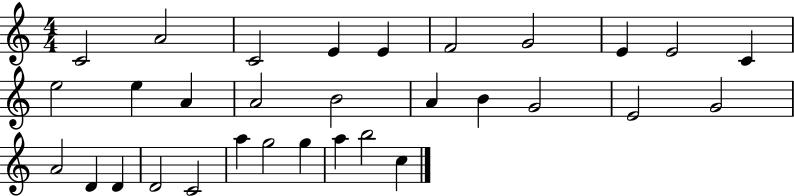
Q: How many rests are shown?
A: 0